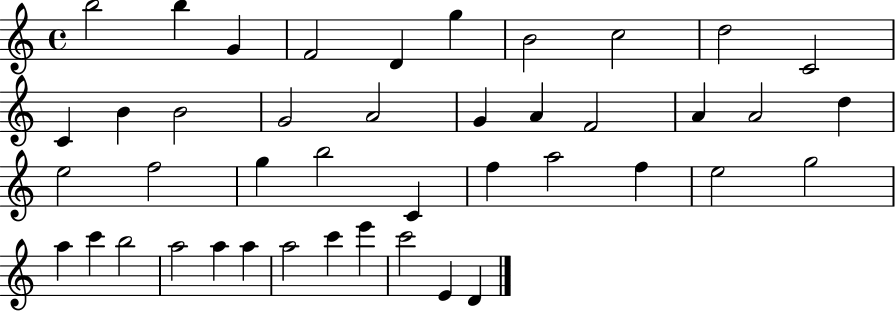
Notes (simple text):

B5/h B5/q G4/q F4/h D4/q G5/q B4/h C5/h D5/h C4/h C4/q B4/q B4/h G4/h A4/h G4/q A4/q F4/h A4/q A4/h D5/q E5/h F5/h G5/q B5/h C4/q F5/q A5/h F5/q E5/h G5/h A5/q C6/q B5/h A5/h A5/q A5/q A5/h C6/q E6/q C6/h E4/q D4/q